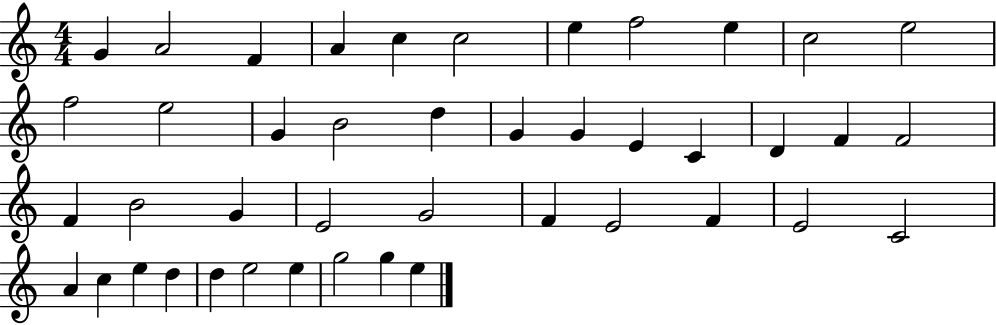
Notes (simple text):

G4/q A4/h F4/q A4/q C5/q C5/h E5/q F5/h E5/q C5/h E5/h F5/h E5/h G4/q B4/h D5/q G4/q G4/q E4/q C4/q D4/q F4/q F4/h F4/q B4/h G4/q E4/h G4/h F4/q E4/h F4/q E4/h C4/h A4/q C5/q E5/q D5/q D5/q E5/h E5/q G5/h G5/q E5/q